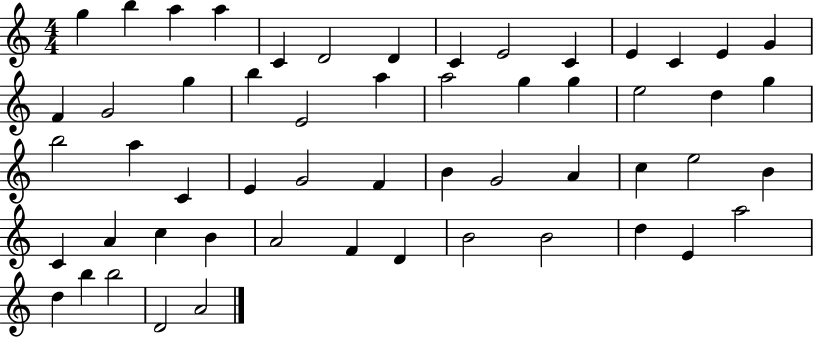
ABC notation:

X:1
T:
M:4/4
L:1/8
K:C
g2 b2 a2 a2 | C2 D4 D2 | C2 E4 C2 | E2 C2 E2 G2 |
F2 G4 g2 | b2 E4 a2 | a4 g2 g2 | e4 d2 g2 |
b4 a2 C2 | E2 G4 F2 | B2 G4 A2 | c2 e4 B2 |
C2 A2 c2 B2 | A4 F2 D2 | B4 B4 | d2 E2 a4 |
d2 b2 b4 | D4 A4 |]